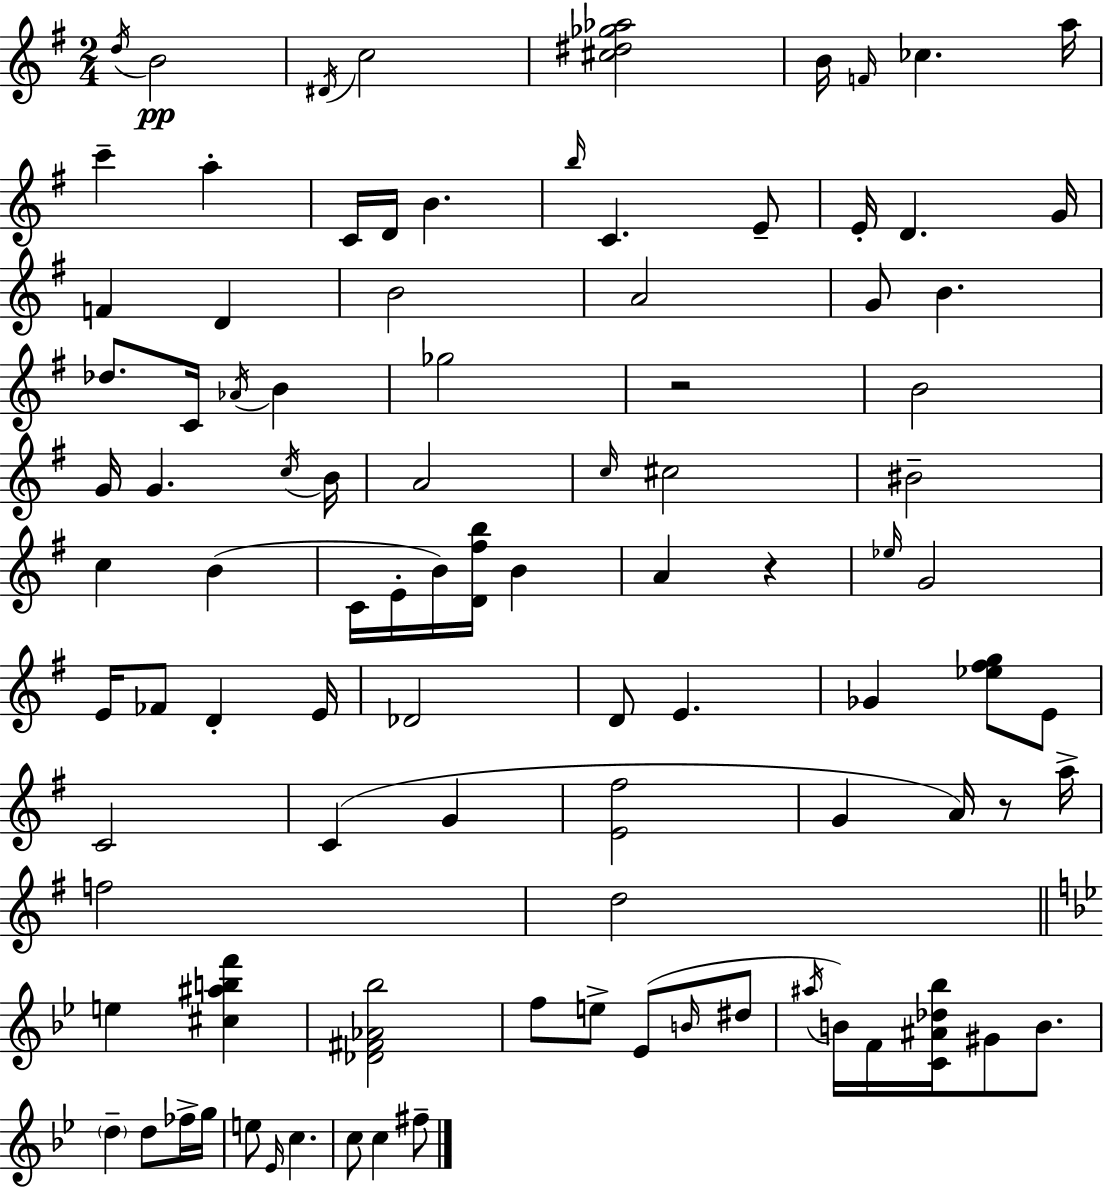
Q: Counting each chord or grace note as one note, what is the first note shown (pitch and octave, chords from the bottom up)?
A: D5